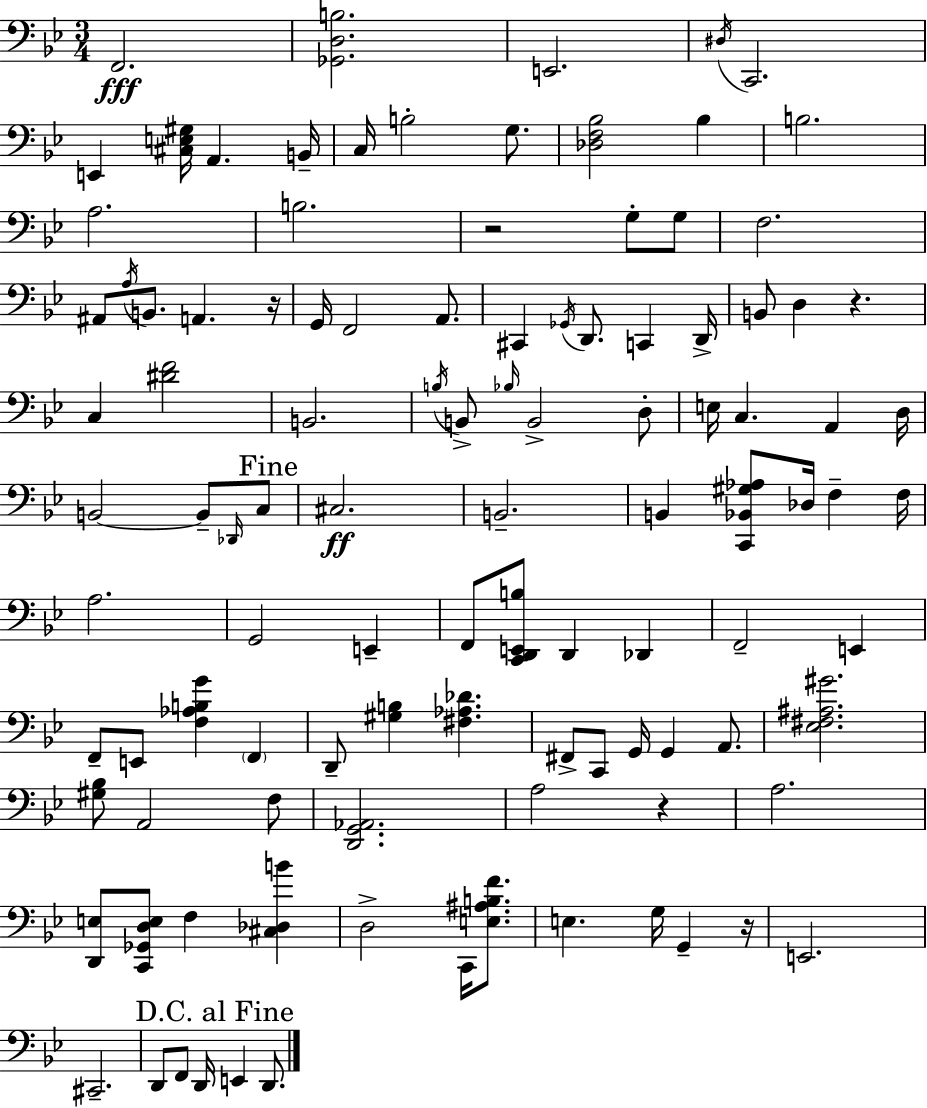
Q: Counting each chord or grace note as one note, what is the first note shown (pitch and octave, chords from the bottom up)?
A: F2